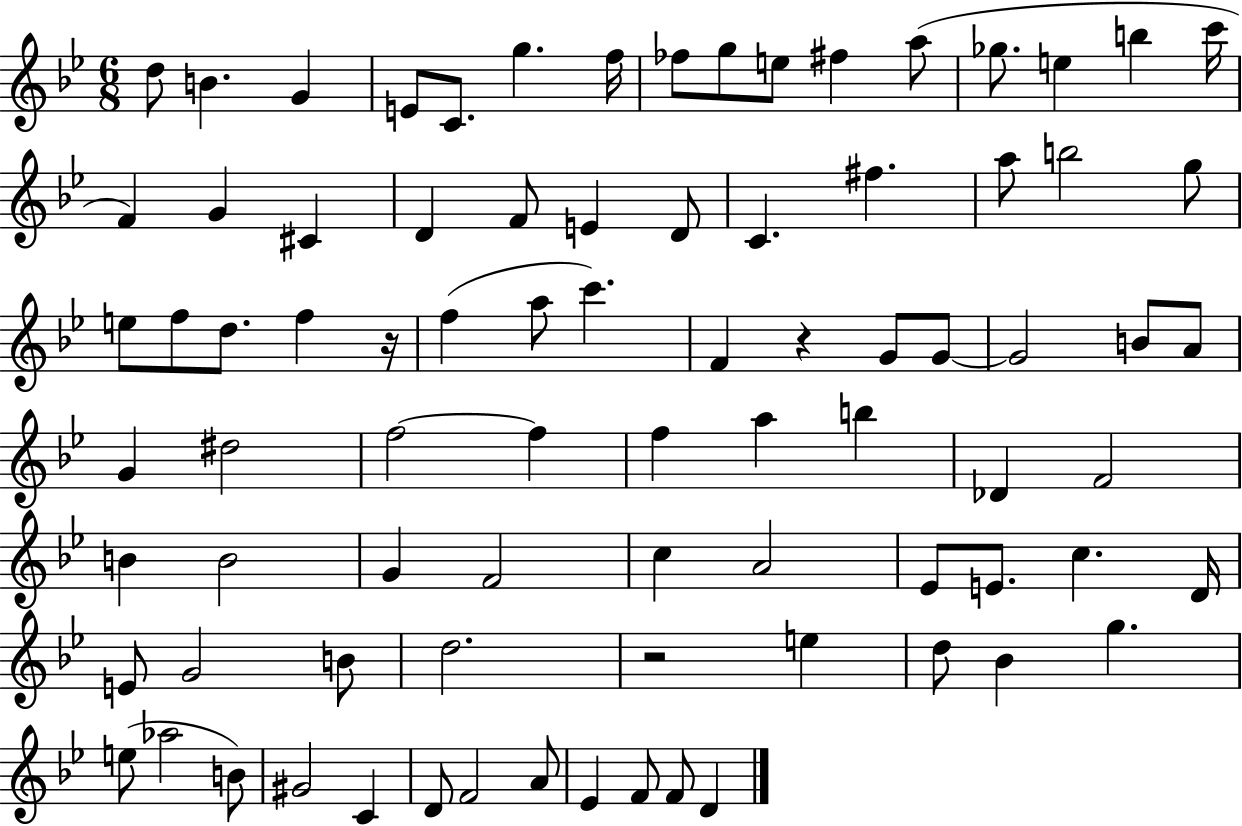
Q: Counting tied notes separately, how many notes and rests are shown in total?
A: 83